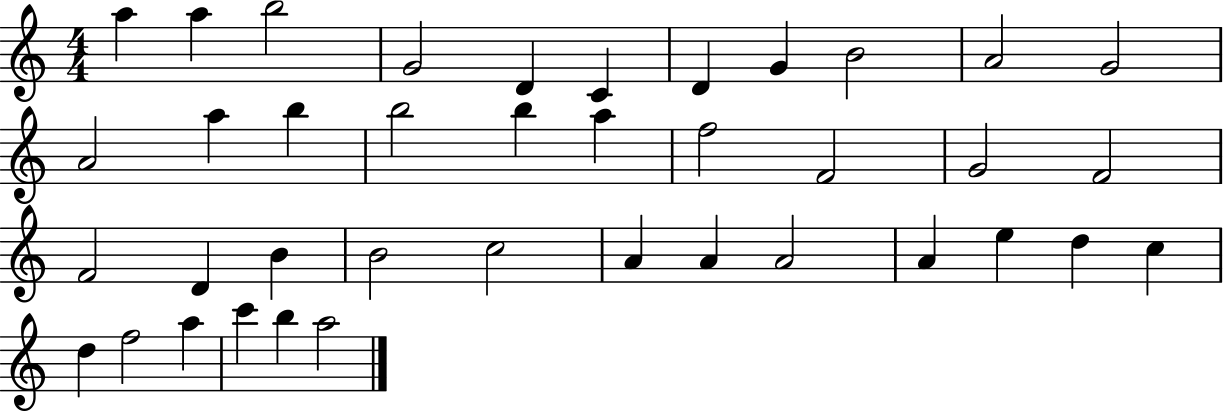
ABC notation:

X:1
T:
M:4/4
L:1/8
K:C
a2 a2 b4 | G4 D2 C2 | D2 G2 B4 | A4 G4 |
A4 a2 b2 | b4 b2 a2 | f4 F4 | G4 F4 |
F4 D2 B2 | B4 c4 | A2 A2 A4 | A2 e2 d2 c2 |
d2 f4 a2 | c'2 b2 a4 |]